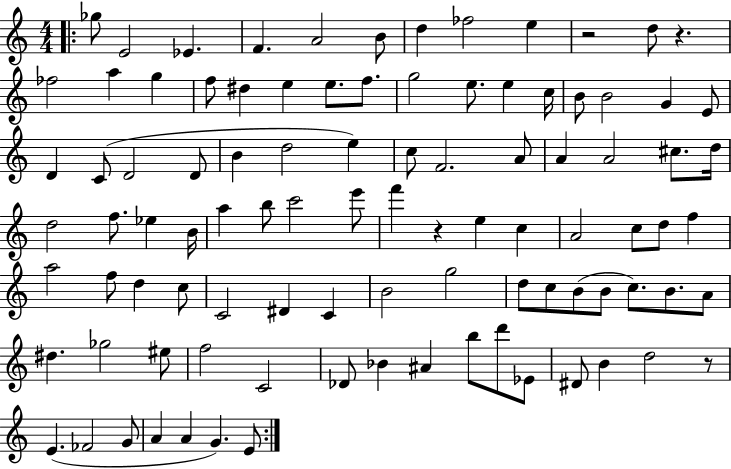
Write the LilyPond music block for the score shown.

{
  \clef treble
  \numericTimeSignature
  \time 4/4
  \key c \major
  \repeat volta 2 { \bar ".|:" ges''8 e'2 ees'4. | f'4. a'2 b'8 | d''4 fes''2 e''4 | r2 d''8 r4. | \break fes''2 a''4 g''4 | f''8 dis''4 e''4 e''8. f''8. | g''2 e''8. e''4 c''16 | b'8 b'2 g'4 e'8 | \break d'4 c'8( d'2 d'8 | b'4 d''2 e''4) | c''8 f'2. a'8 | a'4 a'2 cis''8. d''16 | \break d''2 f''8. ees''4 b'16 | a''4 b''8 c'''2 e'''8 | f'''4 r4 e''4 c''4 | a'2 c''8 d''8 f''4 | \break a''2 f''8 d''4 c''8 | c'2 dis'4 c'4 | b'2 g''2 | d''8 c''8 b'8( b'8 c''8.) b'8. a'8 | \break dis''4. ges''2 eis''8 | f''2 c'2 | des'8 bes'4 ais'4 b''8 d'''8 ees'8 | dis'8 b'4 d''2 r8 | \break e'4.( fes'2 g'8 | a'4 a'4 g'4.) e'8 | }
}